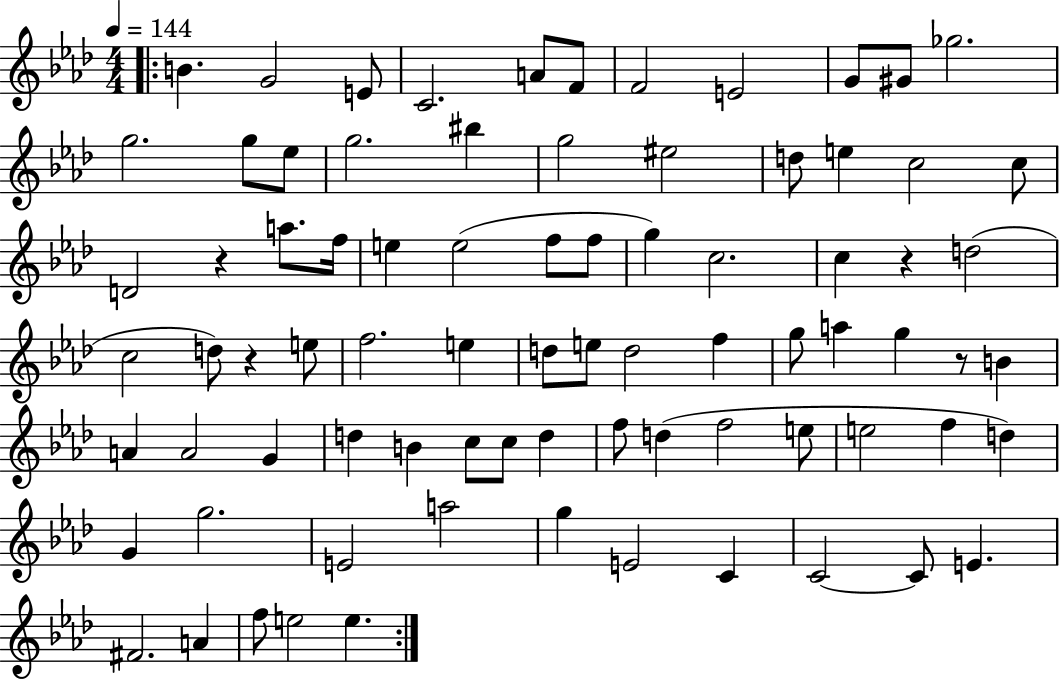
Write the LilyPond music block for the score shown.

{
  \clef treble
  \numericTimeSignature
  \time 4/4
  \key aes \major
  \tempo 4 = 144
  \repeat volta 2 { \bar ".|:" b'4. g'2 e'8 | c'2. a'8 f'8 | f'2 e'2 | g'8 gis'8 ges''2. | \break g''2. g''8 ees''8 | g''2. bis''4 | g''2 eis''2 | d''8 e''4 c''2 c''8 | \break d'2 r4 a''8. f''16 | e''4 e''2( f''8 f''8 | g''4) c''2. | c''4 r4 d''2( | \break c''2 d''8) r4 e''8 | f''2. e''4 | d''8 e''8 d''2 f''4 | g''8 a''4 g''4 r8 b'4 | \break a'4 a'2 g'4 | d''4 b'4 c''8 c''8 d''4 | f''8 d''4( f''2 e''8 | e''2 f''4 d''4) | \break g'4 g''2. | e'2 a''2 | g''4 e'2 c'4 | c'2~ c'8 e'4. | \break fis'2. a'4 | f''8 e''2 e''4. | }
}